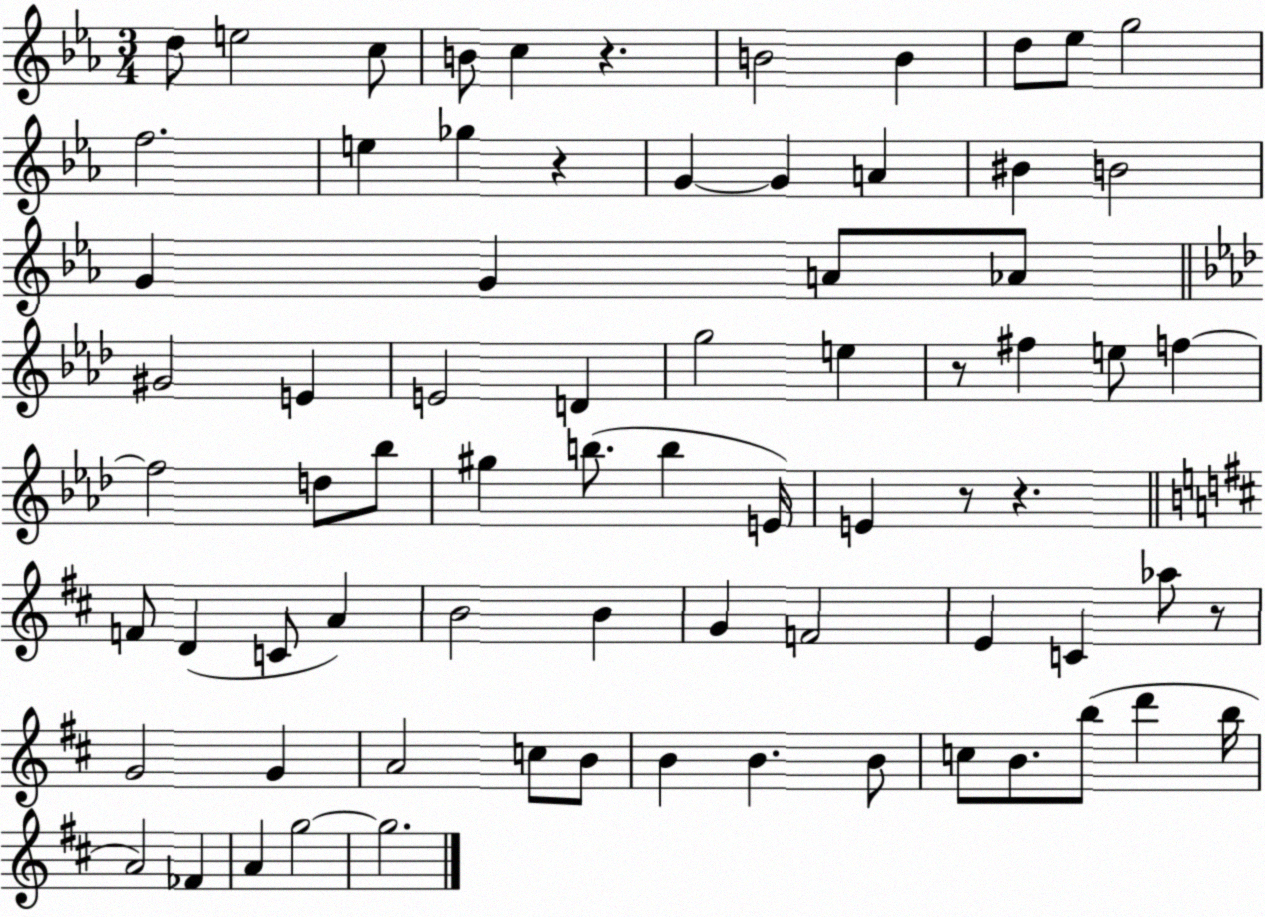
X:1
T:
M:3/4
L:1/8
K:Eb
d =e4 c | =B c2 z3 | =B4 =B2 | d e g4 |
f6 | =e2 _g2 z2 | G2- G2 =A2 | ^B2 =B4 |
G2 G2 =A _A ||
K:Ab
^G4 =E2 | =E4 =D2 | g4 =e2 | z ^f2 =e =f2- |
f4 =d b | ^g2 (=b3/2 =b2 =E/2) | =E2 z z3 ||
K:Bm
=F (D2 =C A2) | B4 B2 | G2 =F4 | E2 =C2 _a z |
G4 G2 | A4 =c B | B2 B3 B | =c B3/2 (b d'2 b/2 |
A4) _F2 | A2 g4- | g6 |]